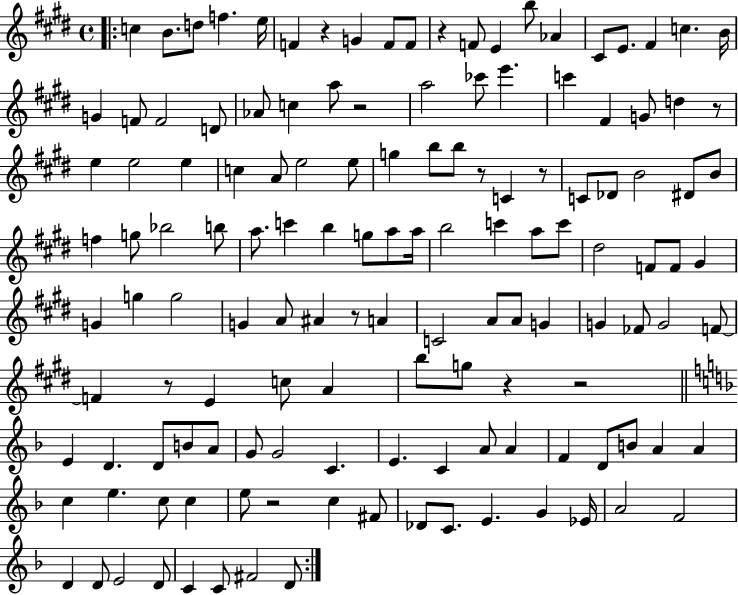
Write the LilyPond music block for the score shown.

{
  \clef treble
  \time 4/4
  \defaultTimeSignature
  \key e \major
  \repeat volta 2 { \bar ".|:" c''4 b'8. d''8 f''4. e''16 | f'4 r4 g'4 f'8 f'8 | r4 f'8 e'4 b''8 aes'4 | cis'8 e'8. fis'4 c''4. b'16 | \break g'4 f'8 f'2 d'8 | aes'8 c''4 a''8 r2 | a''2 ces'''8 e'''4. | c'''4 fis'4 g'8 d''4 r8 | \break e''4 e''2 e''4 | c''4 a'8 e''2 e''8 | g''4 b''8 b''8 r8 c'4 r8 | c'8 des'8 b'2 dis'8 b'8 | \break f''4 g''8 bes''2 b''8 | a''8. c'''4 b''4 g''8 a''8 a''16 | b''2 c'''4 a''8 c'''8 | dis''2 f'8 f'8 gis'4 | \break g'4 g''4 g''2 | g'4 a'8 ais'4 r8 a'4 | c'2 a'8 a'8 g'4 | g'4 fes'8 g'2 f'8~ | \break f'4 r8 e'4 c''8 a'4 | b''8 g''8 r4 r2 | \bar "||" \break \key d \minor e'4 d'4. d'8 b'8 a'8 | g'8 g'2 c'4. | e'4. c'4 a'8 a'4 | f'4 d'8 b'8 a'4 a'4 | \break c''4 e''4. c''8 c''4 | e''8 r2 c''4 fis'8 | des'8 c'8. e'4. g'4 ees'16 | a'2 f'2 | \break d'4 d'8 e'2 d'8 | c'4 c'8 fis'2 d'8 | }
}